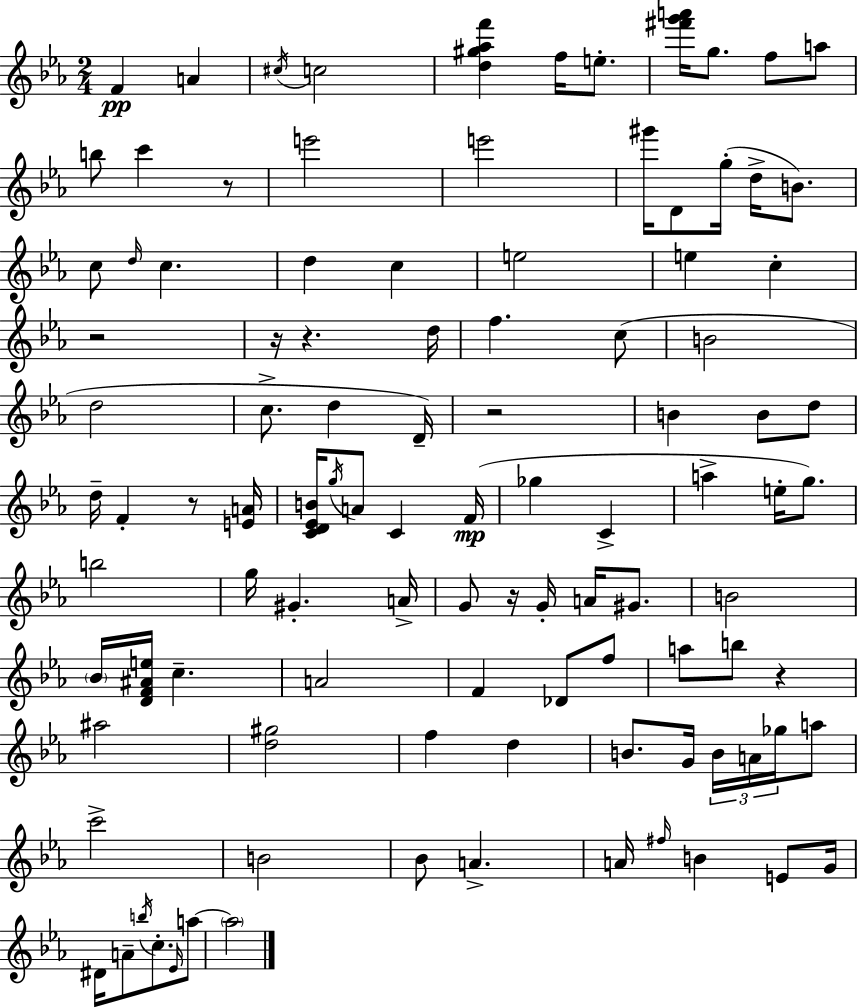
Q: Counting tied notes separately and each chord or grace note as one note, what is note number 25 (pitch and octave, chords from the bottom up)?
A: C5